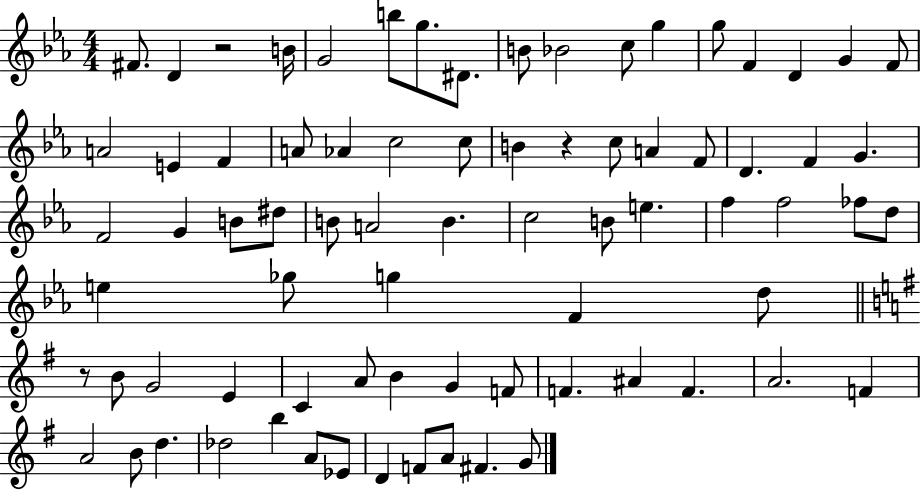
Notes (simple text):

F#4/e. D4/q R/h B4/s G4/h B5/e G5/e. D#4/e. B4/e Bb4/h C5/e G5/q G5/e F4/q D4/q G4/q F4/e A4/h E4/q F4/q A4/e Ab4/q C5/h C5/e B4/q R/q C5/e A4/q F4/e D4/q. F4/q G4/q. F4/h G4/q B4/e D#5/e B4/e A4/h B4/q. C5/h B4/e E5/q. F5/q F5/h Fb5/e D5/e E5/q Gb5/e G5/q F4/q D5/e R/e B4/e G4/h E4/q C4/q A4/e B4/q G4/q F4/e F4/q. A#4/q F4/q. A4/h. F4/q A4/h B4/e D5/q. Db5/h B5/q A4/e Eb4/e D4/q F4/e A4/e F#4/q. G4/e